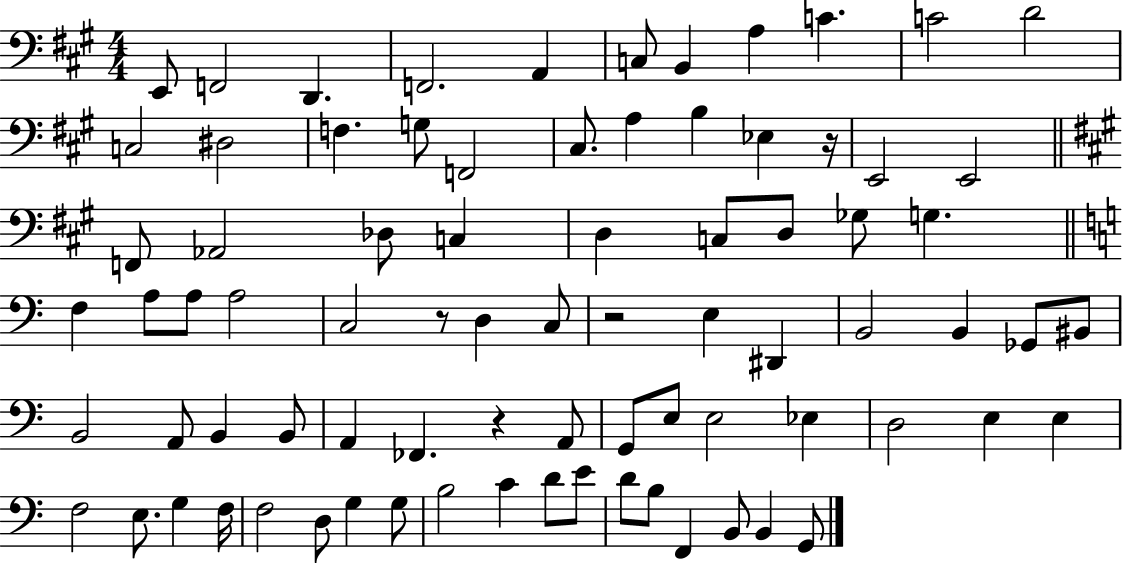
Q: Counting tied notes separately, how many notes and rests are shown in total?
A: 80